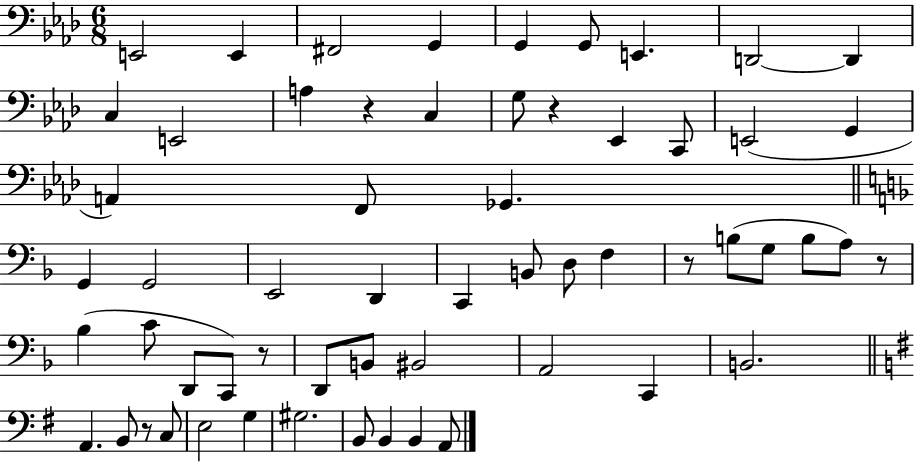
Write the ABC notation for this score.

X:1
T:
M:6/8
L:1/8
K:Ab clef=bass
=E,,4 =E,,2 | ^F,,4 G,,2 | G,,2 G,, =E,,3 | =D,,4- =D,,2 |
C,2 =E,,4 | =A,2 z2 C,2 | G, z2 E,,2 C,, | (=E,,4 G,,2 |
=A,,2) F,, _G,,3 ||
K:Dm clef=bass
G,,2 G,,4 | E,,4 D,,2 | C,,2 =B,, D, F,2 | z (=B, G, =B, A,) z |
(B,2 C D,, C,,) z | D,, =B,, ^B,,4 | A,,4 C,,2 | =B,,6 ||
K:Em clef=bass
A,,3 B,, z C, | E,4 G,2 | ^G,6 | B,, B,,2 B,,2 A,, |]